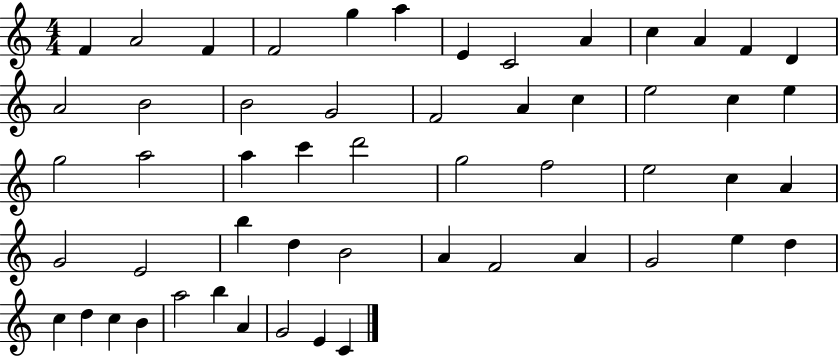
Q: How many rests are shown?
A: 0